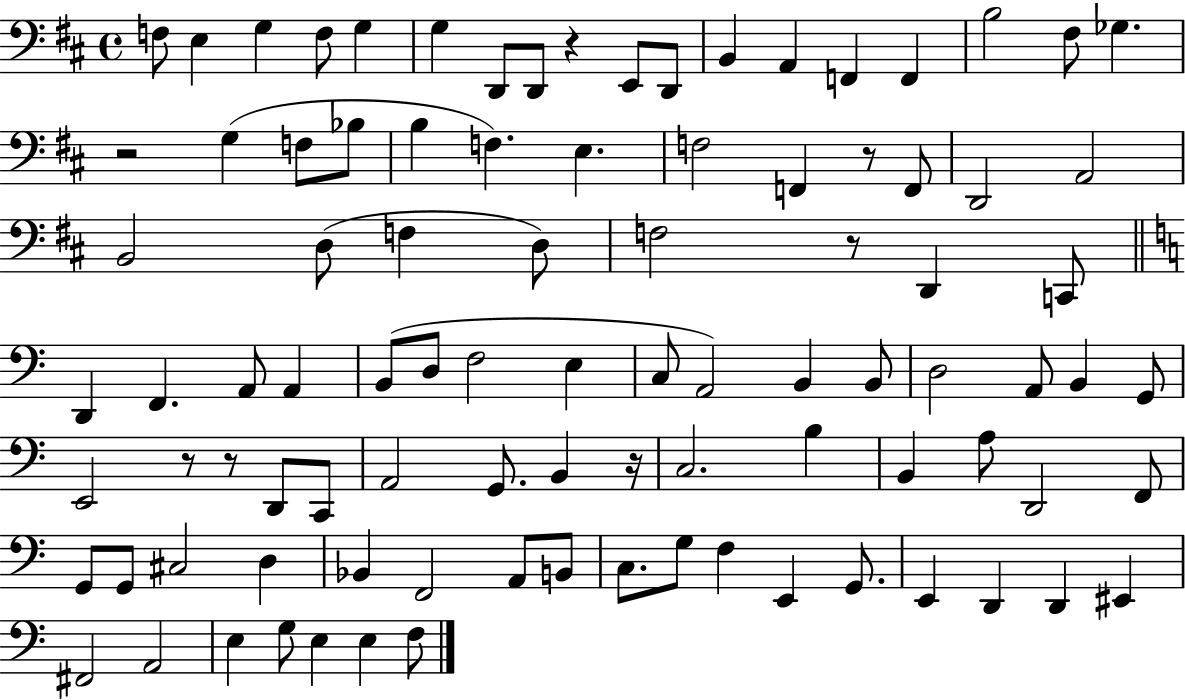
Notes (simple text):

F3/e E3/q G3/q F3/e G3/q G3/q D2/e D2/e R/q E2/e D2/e B2/q A2/q F2/q F2/q B3/h F#3/e Gb3/q. R/h G3/q F3/e Bb3/e B3/q F3/q. E3/q. F3/h F2/q R/e F2/e D2/h A2/h B2/h D3/e F3/q D3/e F3/h R/e D2/q C2/e D2/q F2/q. A2/e A2/q B2/e D3/e F3/h E3/q C3/e A2/h B2/q B2/e D3/h A2/e B2/q G2/e E2/h R/e R/e D2/e C2/e A2/h G2/e. B2/q R/s C3/h. B3/q B2/q A3/e D2/h F2/e G2/e G2/e C#3/h D3/q Bb2/q F2/h A2/e B2/e C3/e. G3/e F3/q E2/q G2/e. E2/q D2/q D2/q E#2/q F#2/h A2/h E3/q G3/e E3/q E3/q F3/e